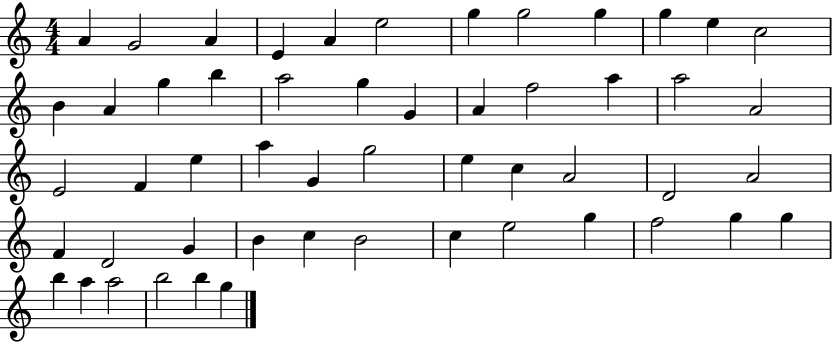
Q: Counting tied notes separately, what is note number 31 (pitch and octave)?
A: E5